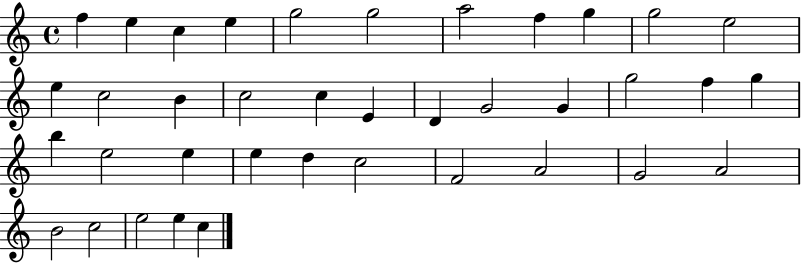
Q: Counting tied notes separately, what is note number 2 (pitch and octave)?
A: E5